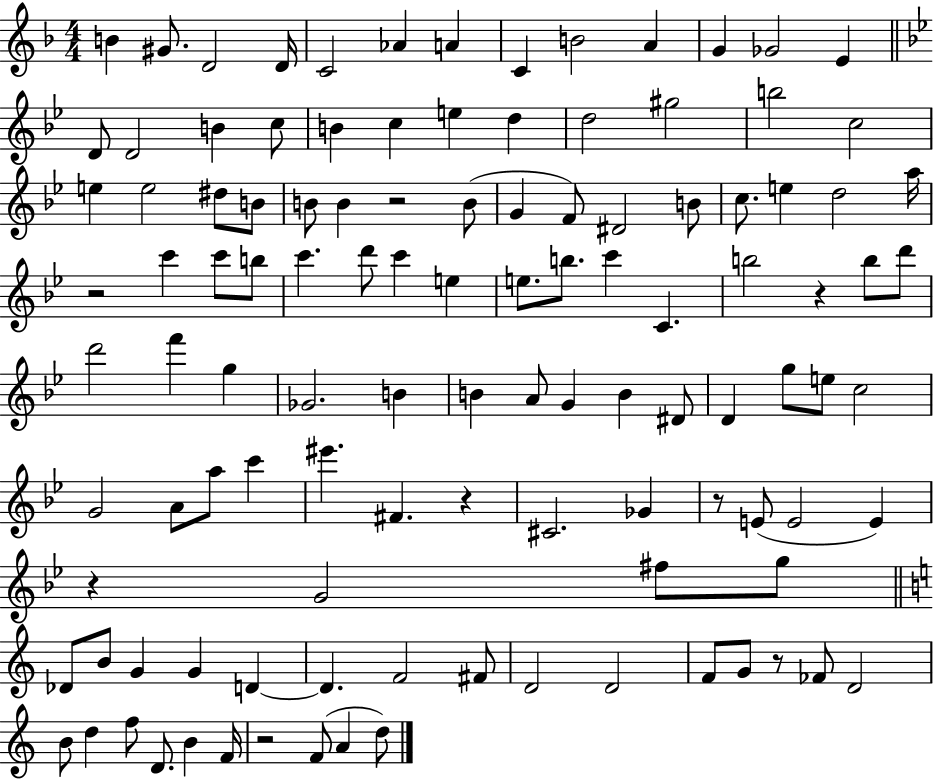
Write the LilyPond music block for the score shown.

{
  \clef treble
  \numericTimeSignature
  \time 4/4
  \key f \major
  b'4 gis'8. d'2 d'16 | c'2 aes'4 a'4 | c'4 b'2 a'4 | g'4 ges'2 e'4 | \break \bar "||" \break \key bes \major d'8 d'2 b'4 c''8 | b'4 c''4 e''4 d''4 | d''2 gis''2 | b''2 c''2 | \break e''4 e''2 dis''8 b'8 | b'8 b'4 r2 b'8( | g'4 f'8) dis'2 b'8 | c''8. e''4 d''2 a''16 | \break r2 c'''4 c'''8 b''8 | c'''4. d'''8 c'''4 e''4 | e''8. b''8. c'''4 c'4. | b''2 r4 b''8 d'''8 | \break d'''2 f'''4 g''4 | ges'2. b'4 | b'4 a'8 g'4 b'4 dis'8 | d'4 g''8 e''8 c''2 | \break g'2 a'8 a''8 c'''4 | eis'''4. fis'4. r4 | cis'2. ges'4 | r8 e'8( e'2 e'4) | \break r4 g'2 fis''8 g''8 | \bar "||" \break \key a \minor des'8 b'8 g'4 g'4 d'4~ | d'4. f'2 fis'8 | d'2 d'2 | f'8 g'8 r8 fes'8 d'2 | \break b'8 d''4 f''8 d'8. b'4 f'16 | r2 f'8( a'4 d''8) | \bar "|."
}